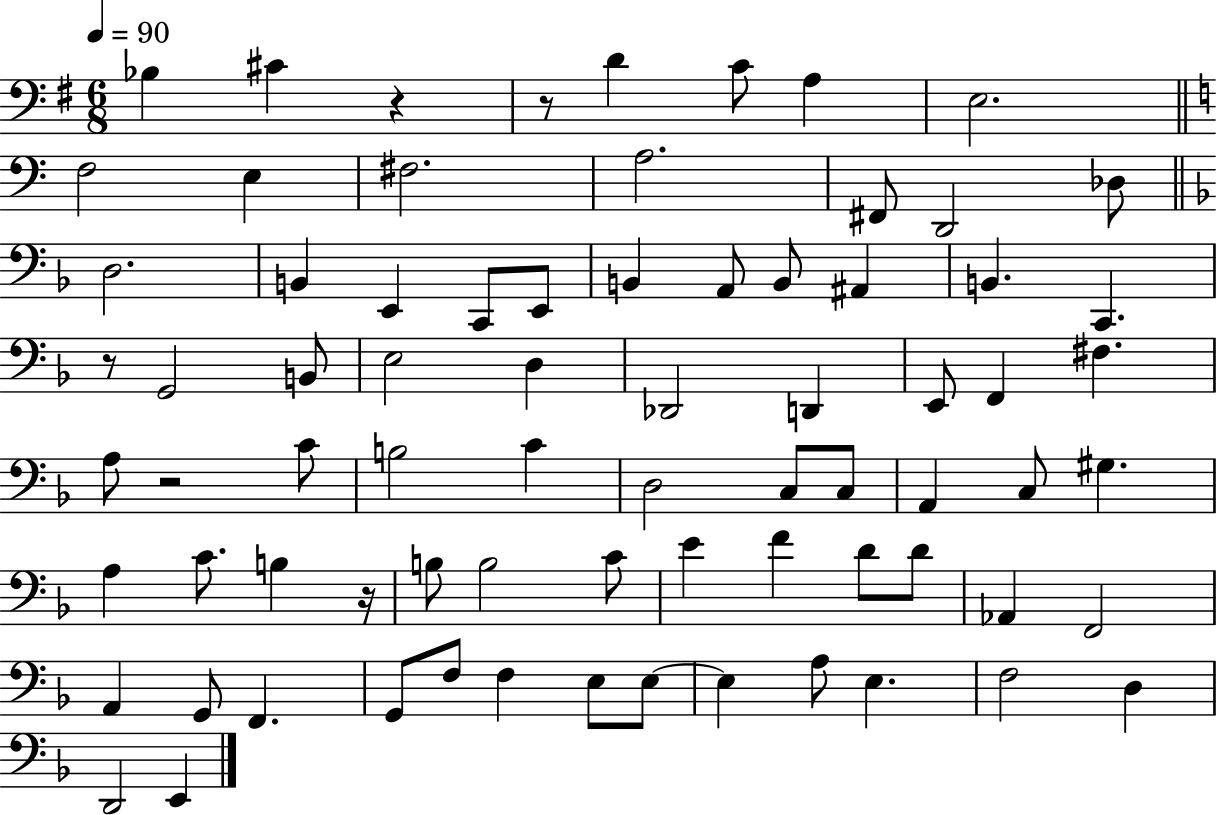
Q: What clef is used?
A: bass